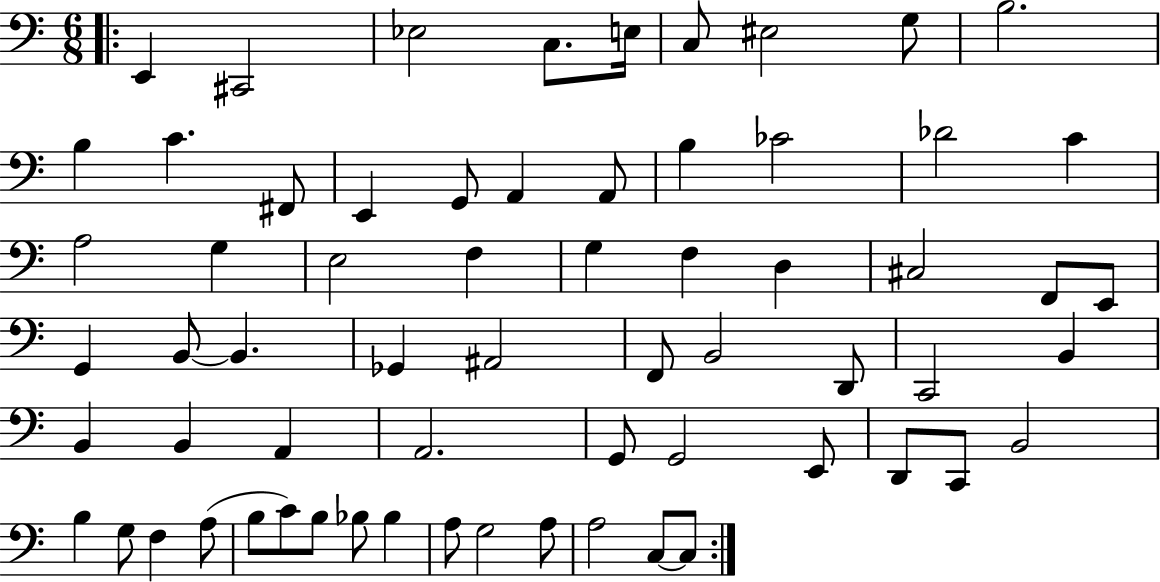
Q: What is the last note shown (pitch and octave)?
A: C3